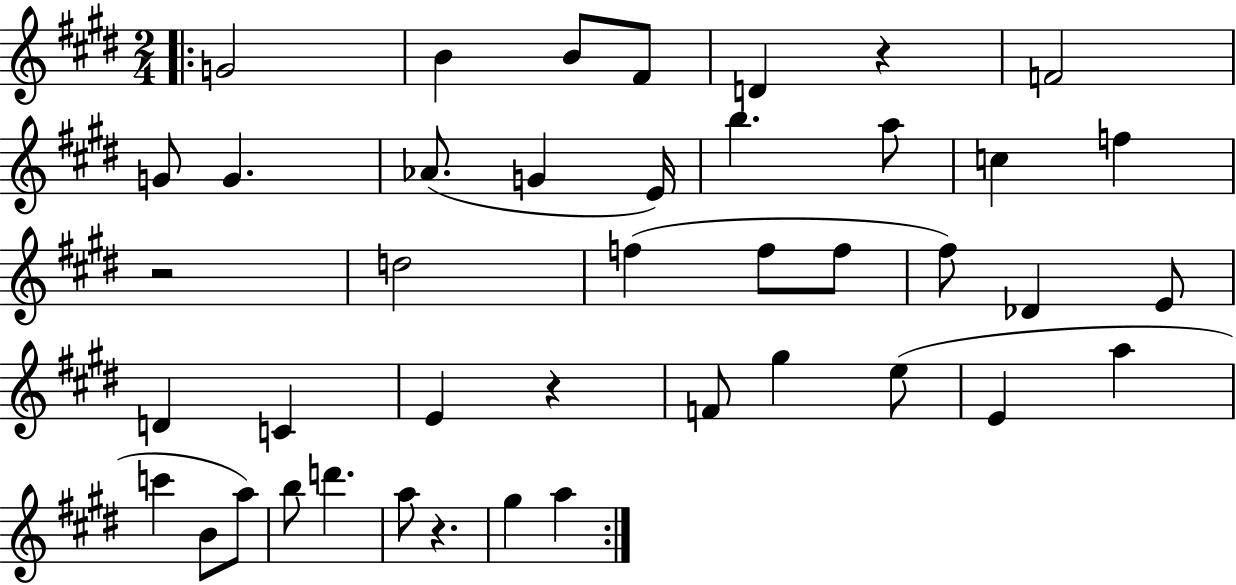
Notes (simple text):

G4/h B4/q B4/e F#4/e D4/q R/q F4/h G4/e G4/q. Ab4/e. G4/q E4/s B5/q. A5/e C5/q F5/q R/h D5/h F5/q F5/e F5/e F#5/e Db4/q E4/e D4/q C4/q E4/q R/q F4/e G#5/q E5/e E4/q A5/q C6/q B4/e A5/e B5/e D6/q. A5/e R/q. G#5/q A5/q